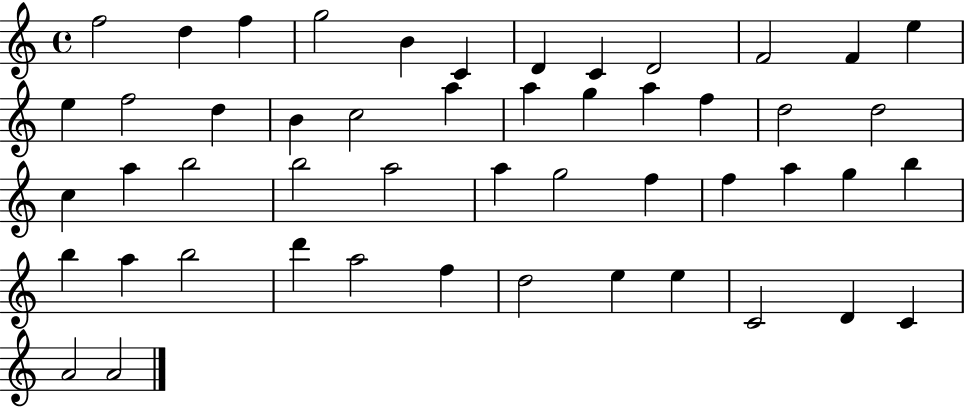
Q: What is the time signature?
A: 4/4